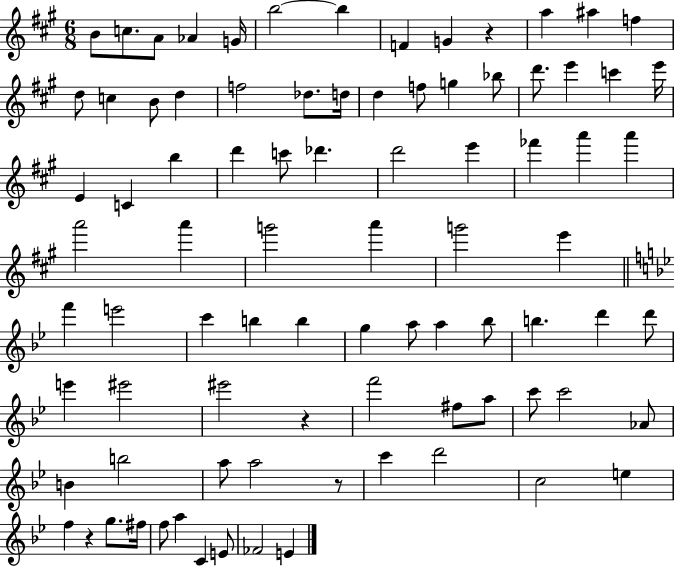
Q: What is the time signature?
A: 6/8